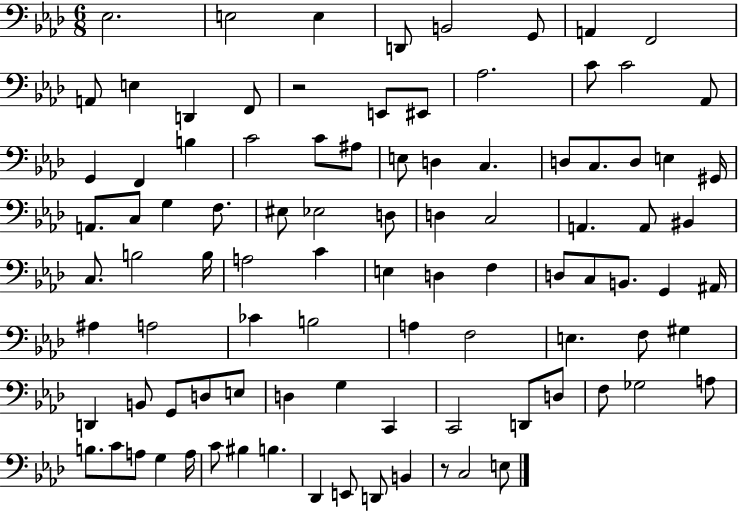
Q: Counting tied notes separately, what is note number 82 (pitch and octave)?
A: C4